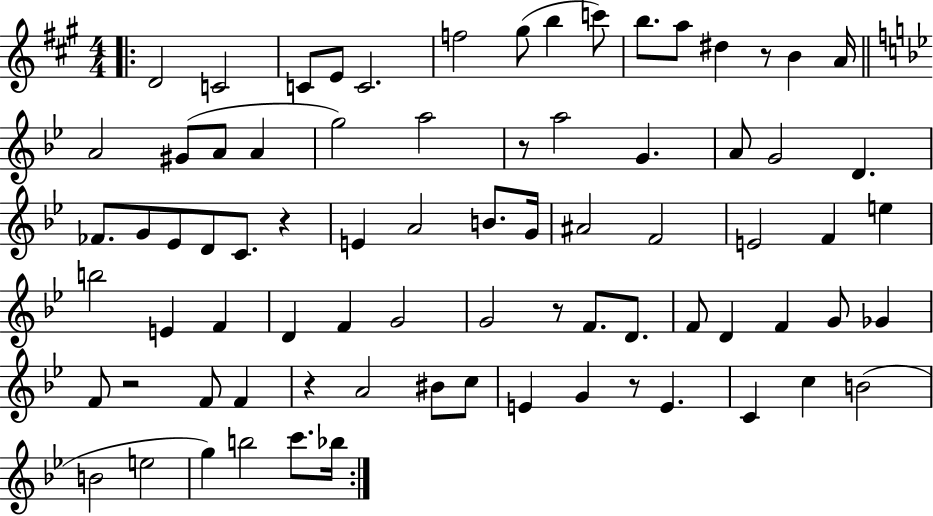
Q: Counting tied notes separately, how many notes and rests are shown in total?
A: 78